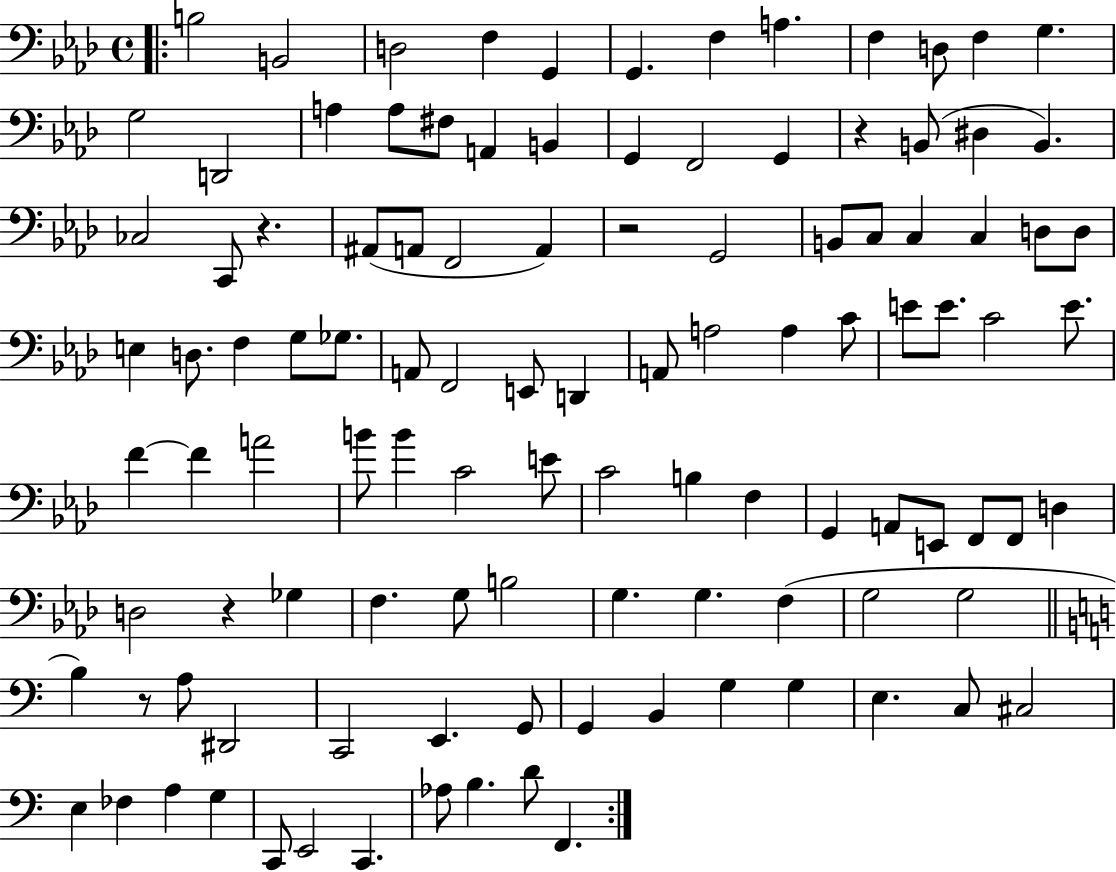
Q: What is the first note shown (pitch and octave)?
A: B3